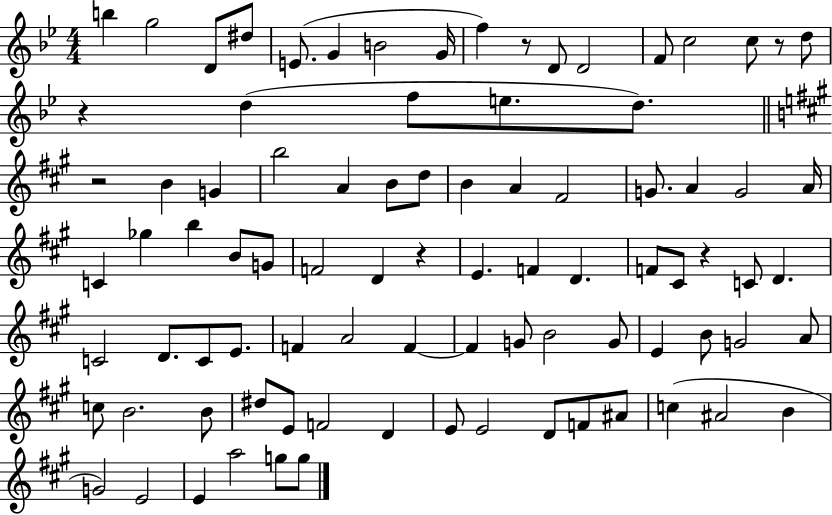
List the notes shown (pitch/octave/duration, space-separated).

B5/q G5/h D4/e D#5/e E4/e. G4/q B4/h G4/s F5/q R/e D4/e D4/h F4/e C5/h C5/e R/e D5/e R/q D5/q F5/e E5/e. D5/e. R/h B4/q G4/q B5/h A4/q B4/e D5/e B4/q A4/q F#4/h G4/e. A4/q G4/h A4/s C4/q Gb5/q B5/q B4/e G4/e F4/h D4/q R/q E4/q. F4/q D4/q. F4/e C#4/e R/q C4/e D4/q. C4/h D4/e. C4/e E4/e. F4/q A4/h F4/q F4/q G4/e B4/h G4/e E4/q B4/e G4/h A4/e C5/e B4/h. B4/e D#5/e E4/e F4/h D4/q E4/e E4/h D4/e F4/e A#4/e C5/q A#4/h B4/q G4/h E4/h E4/q A5/h G5/e G5/e